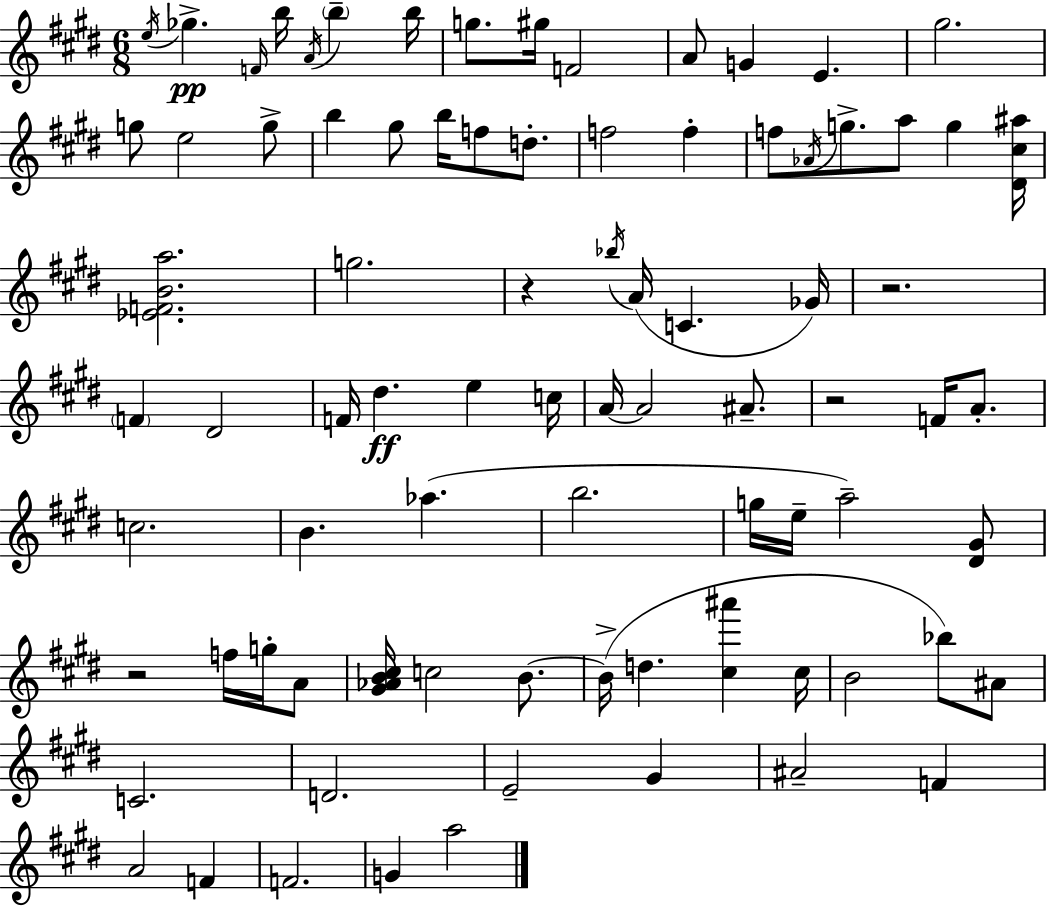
X:1
T:
M:6/8
L:1/8
K:E
{/e/2} !pp!!accent!_g3 {=F/2} b/2 {/A/2} !tenuto!b2 b/2 | =g3/2 ^g/2 =F4 | A =G2 E3 | g6 |
=g e4 !accent!=g | b2 g b/2 =f .=d3/2 | =f4 .=f2 | =f {/_A/2} !accent!=g3/2 =a =g2 [Dc^a]/2 |
[_E=FBa]6 | =g6 | z2 {/_b/2} (A/2 =C3 _G/2) | z6 |
=F2 D4 | =F/2 !ff!d3 e2 =c/2 | A/2- A4 !tenuto!^A3/2 | z4 =F/2 .A3/2 |
=c6 | B3 (_a3 | b6 | =g/2 !tenuto!e/2 !tenuto!a4) [D^G] |
z4 =f/2 .=g/2 A | [G_ABc]/2 =c4 B3/2- | (!accent!B/2 =d3 [c^a']2 c/2 | B4 _b) ^A |
=C6 | =D6 | !tenuto!E4 G2 | !tenuto!^A4 =F2 |
A4 =F2 | =F6 | =G2 a4 |]